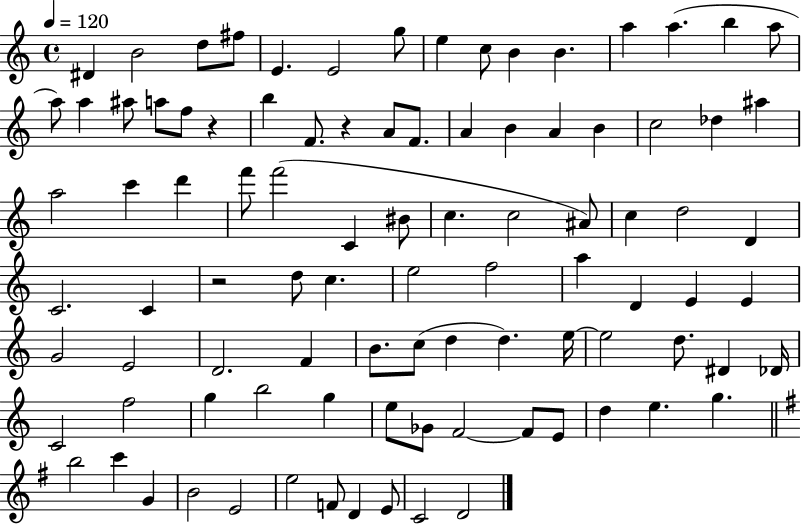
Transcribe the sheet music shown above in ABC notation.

X:1
T:
M:C
L:1/8
Q:1/4=120
K:C
^D2 B4 =d ^f | E3 E4 g | e2 c B2 B3 | a2 (a3 b2 a |
a) a2 ^a =a f z2 | b2 F3/2 z2 A F3/2 | A2 B2 A2 B2 | c4 _d2 ^a2 |
a4 c'2 d'2 | f' (f'4 C2 ^B | c3 c4 ^A) | c2 d4 D2 |
C6 C2 | z4 d c3 | e4 f4 | a2 D2 E2 E2 |
G4 E4 | D6 F2 | B3/2 (c d2 d3) e/2- | e4 d3/2 ^D2 _D/2 |
C4 f4 | g2 b4 g2 | e _G F4- F E | d2 e3 g3 ||
K:G
b4 c'2 G2 | B4 E4 | e4 =F D2 E | C4 D4 |]